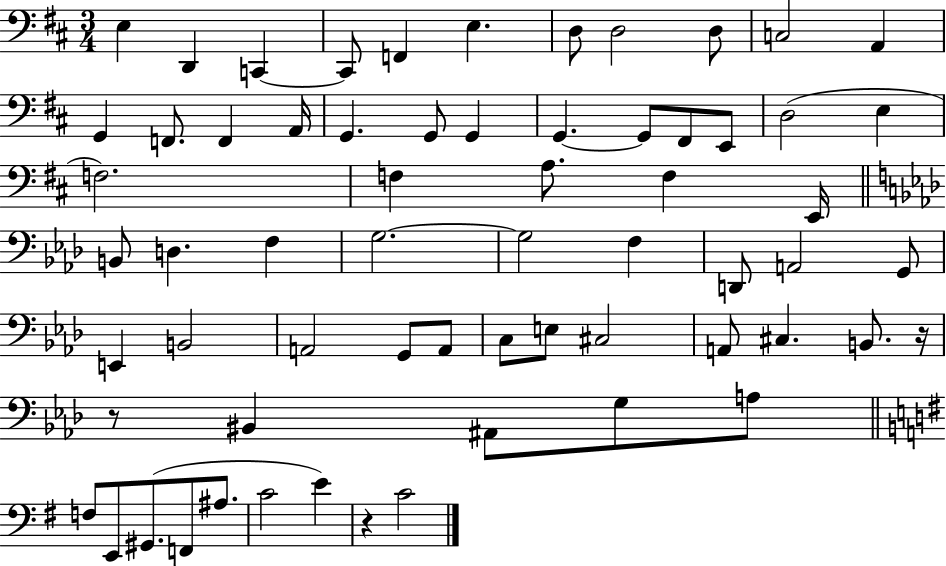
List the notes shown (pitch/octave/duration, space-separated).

E3/q D2/q C2/q C2/e F2/q E3/q. D3/e D3/h D3/e C3/h A2/q G2/q F2/e. F2/q A2/s G2/q. G2/e G2/q G2/q. G2/e F#2/e E2/e D3/h E3/q F3/h. F3/q A3/e. F3/q E2/s B2/e D3/q. F3/q G3/h. G3/h F3/q D2/e A2/h G2/e E2/q B2/h A2/h G2/e A2/e C3/e E3/e C#3/h A2/e C#3/q. B2/e. R/s R/e B#2/q A#2/e G3/e A3/e F3/e E2/e G#2/e. F2/e A#3/e. C4/h E4/q R/q C4/h